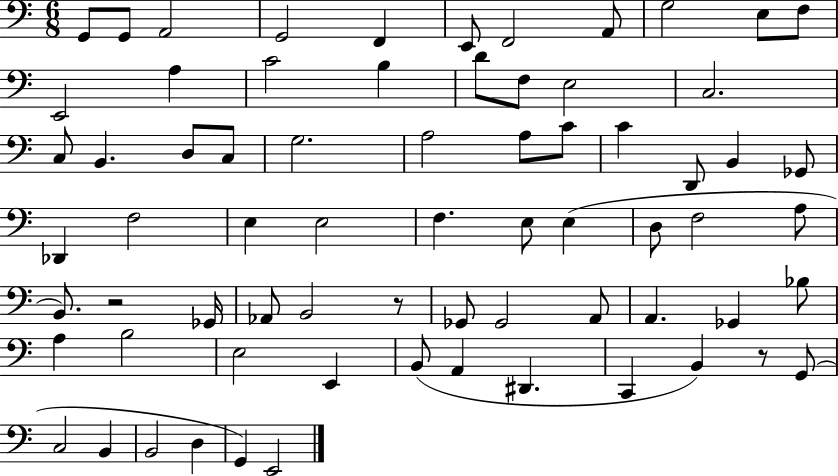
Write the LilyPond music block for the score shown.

{
  \clef bass
  \numericTimeSignature
  \time 6/8
  \key c \major
  g,8 g,8 a,2 | g,2 f,4 | e,8 f,2 a,8 | g2 e8 f8 | \break e,2 a4 | c'2 b4 | d'8 f8 e2 | c2. | \break c8 b,4. d8 c8 | g2. | a2 a8 c'8 | c'4 d,8 b,4 ges,8 | \break des,4 f2 | e4 e2 | f4. e8 e4( | d8 f2 a8 | \break b,8.) r2 ges,16 | aes,8 b,2 r8 | ges,8 ges,2 a,8 | a,4. ges,4 bes8 | \break a4 b2 | e2 e,4 | b,8( a,4 dis,4. | c,4 b,4) r8 g,8( | \break c2 b,4 | b,2 d4 | g,4) e,2 | \bar "|."
}